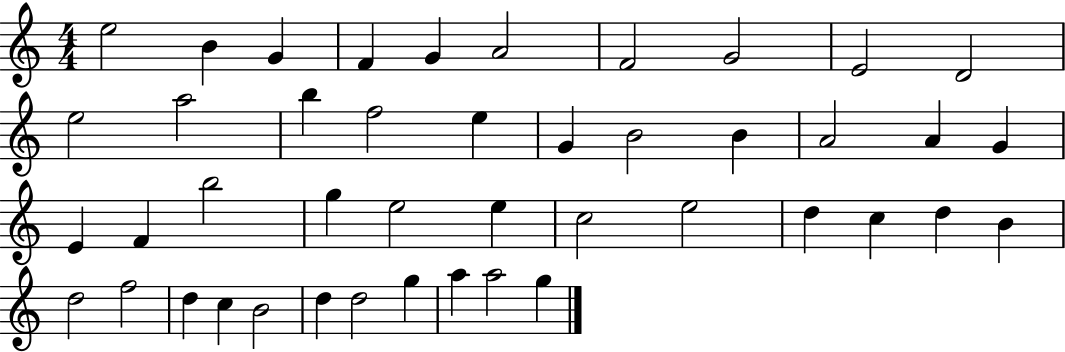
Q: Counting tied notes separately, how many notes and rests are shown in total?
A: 44